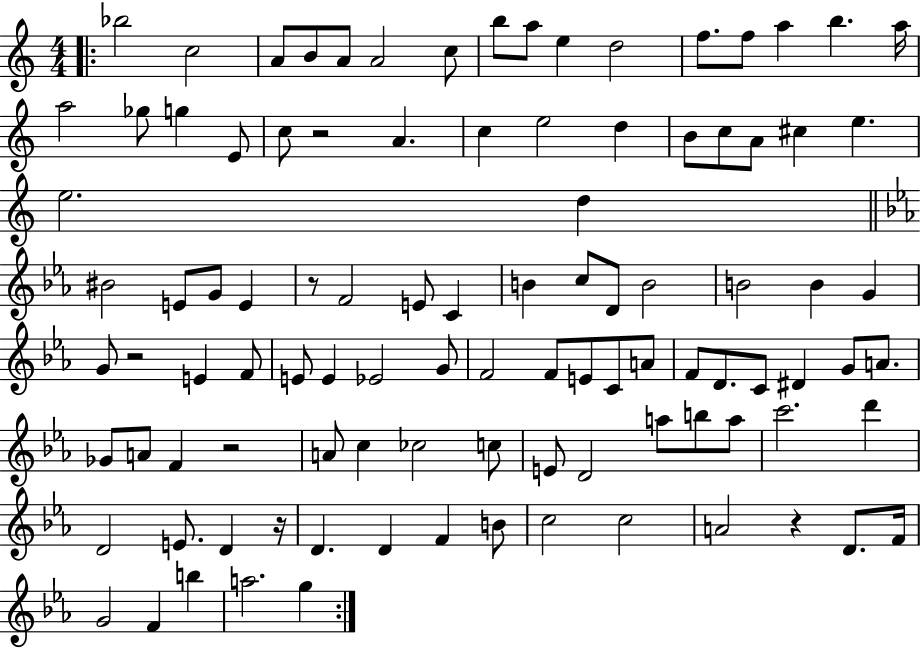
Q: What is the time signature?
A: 4/4